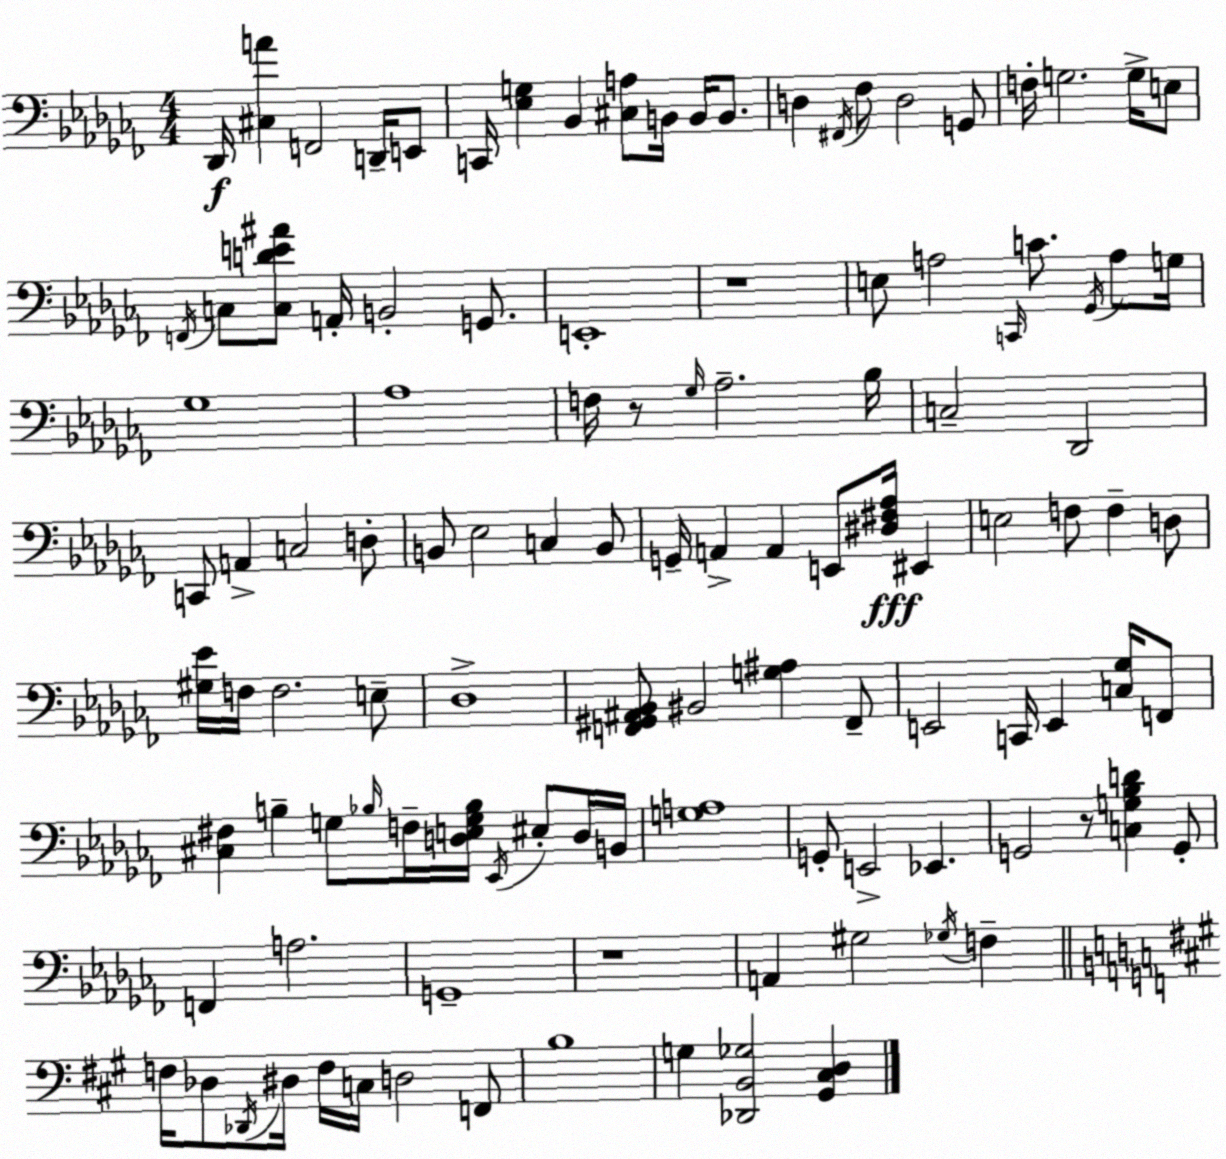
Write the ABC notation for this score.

X:1
T:
M:4/4
L:1/8
K:Abm clef=bass
!f!D,,/2 [^C,=A]2 =F,,4 !tenuto!=D,,/2 =E,, | =C,,/2 [E,=G,]2 B,,2 [^C,=A,] =B,,/2 =B,,/2 =B,,3/2 | =D,2 {/^F,,/2} _F, =D,4 =G,, | .=F,/2 =G,6 !accent!=G,/2 =E, |
{/=F,,/2} =C, [=C,=D=E^A] .=A,,/2 .=B,,4 =G,,3/2 | .=E,,8 | z8 | =E, =A,4 {=C,,/2} =C3/2 {/G,,/2} =A, =G,/2 |
G,8 | A,8 | =F,/2 z {G,/2} !tenuto!A,6 B,/2 | !tenuto!=C,4 D,,4 |
=C,, !accent!=A,,2 =C,4 .=D, | =B,, E,4 =C,2 =B,, | !tenuto!=G,,/2 !accent!=A,,2 =A,,2 =E,, !fff![^D,^F,_A,]/2 ^E,,2 | =E,4 =F, !tenuto!=F,2 =D, |
[^G,E]/2 =F,/2 =F,6 !tenuto!=E, | !accent!D,8 | [=F,,^G,,^A,,B,,] ^B,,4 [=G,^A,]2 !tenuto!=F,, | =E,,4 =C,,/2 =E,,2 [=C,G,]/2 =F,, |
[^C,^F,]2 !tenuto!=B,2 =G, {_B,/2} !tenuto!=F,/2 [=D,=E,=G,_B,]/2 {/_E,,/2} .^E, =D,/2 =B,,/2 | [=G,=A,]8 | .=G,, !accent!=E,,4 _E,,3 | =G,,4 z [=C,=G,B,=D]2 .=G,, |
=F,,2 =A,6 | !tenuto!=G,,8 | z8 | =A,,2 ^G,4 {/_G,/2} !tenuto!=F,2 ||
K:A clef=bass
=F,/2 _D, {/_D,,/2} ^D,/2 =F,/2 =C,/2 =D,4 =F,, | B,8 | =G,2 [_D,,B,,_G,]4 [^G,,C,=D,]2 |]